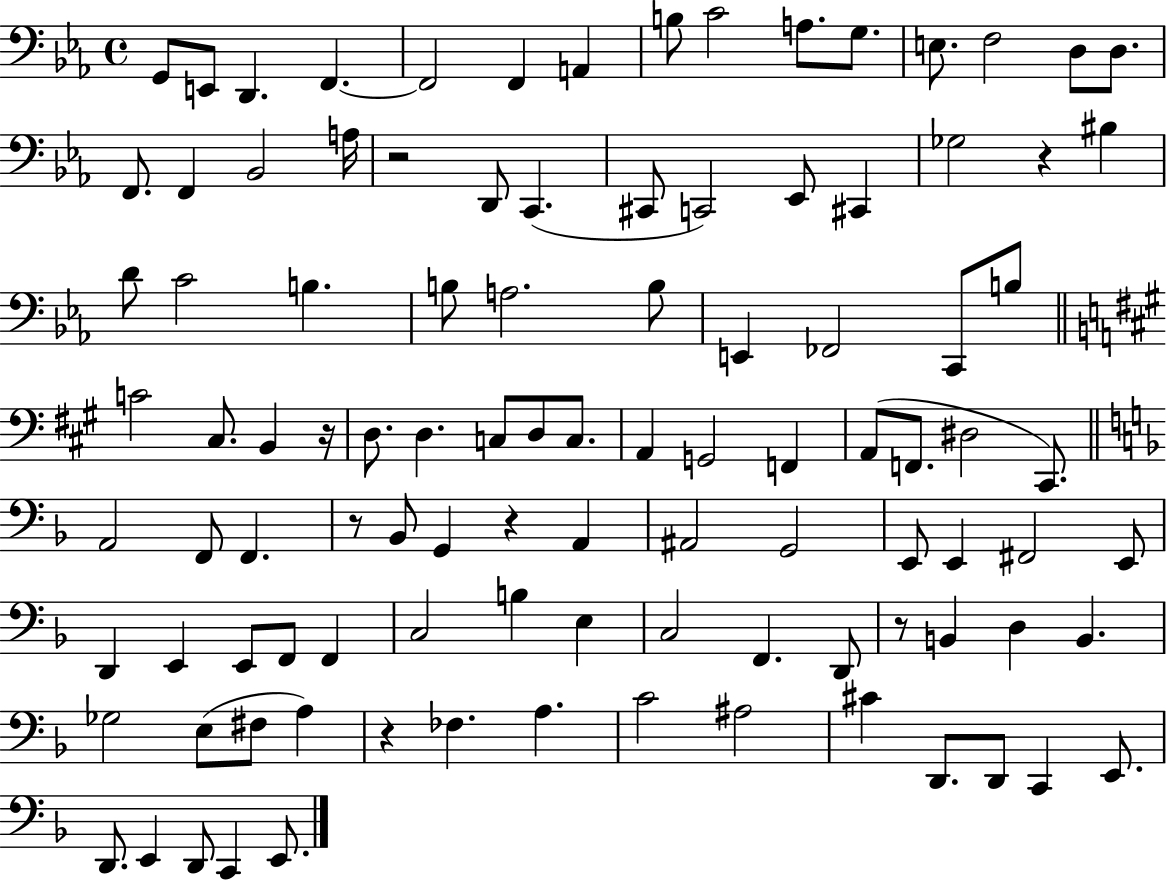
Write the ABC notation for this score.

X:1
T:
M:C
L:1/8
K:Eb clef=bass
G,, =E,, D,,3 F,,3- | F,,4 F,,2 =A,,2 | =B, C4 =A,3/2 G,3/2 | =E,3/2 F,4 D, D,3/2 |
F,,3/2 F,,2 B,,4 =A,/2 | z4 D,, (C,,3 | ^C,, =C,,4) E,, ^C,,2 | _G,4 z2 ^B,2 |
D C4 =B,3 | =B, =A,6 =B, | =E,,2 _F,,4 C,, =B, ||
K:A clef=bass
=C4 ^C,3/2 B,,2 z/2 | D,3/2 D,3 =C, D, =C,3/2 | A,,2 =G,,4 =F,,2 | (A,, =F,,3/2 ^D,4 C,,3/2) ||
K:F clef=bass
A,,4 F,, F,,3 | z B,, G,,2 z2 A,,2 | ^A,,4 G,,4 | E,, E,,2 ^F,,4 E,, |
D,,2 E,,2 E,, F,, F,,2 | C,4 =B,2 E,2 | C,4 F,,3 D,, | z =B,,2 D,2 =B,,3 |
_G,4 (E, ^F, A,2) | z2 _F,3 A,3 | C4 ^A,4 | ^C2 D,,3/2 D,, =C,,2 E,,3/2 |
D,,3/2 E,,2 D,, C,,2 E,,3/2 |]